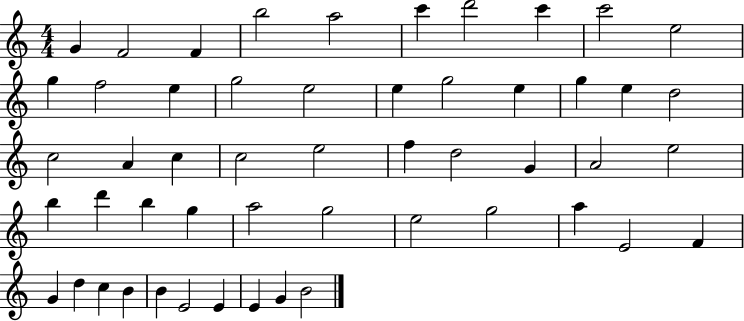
G4/q F4/h F4/q B5/h A5/h C6/q D6/h C6/q C6/h E5/h G5/q F5/h E5/q G5/h E5/h E5/q G5/h E5/q G5/q E5/q D5/h C5/h A4/q C5/q C5/h E5/h F5/q D5/h G4/q A4/h E5/h B5/q D6/q B5/q G5/q A5/h G5/h E5/h G5/h A5/q E4/h F4/q G4/q D5/q C5/q B4/q B4/q E4/h E4/q E4/q G4/q B4/h